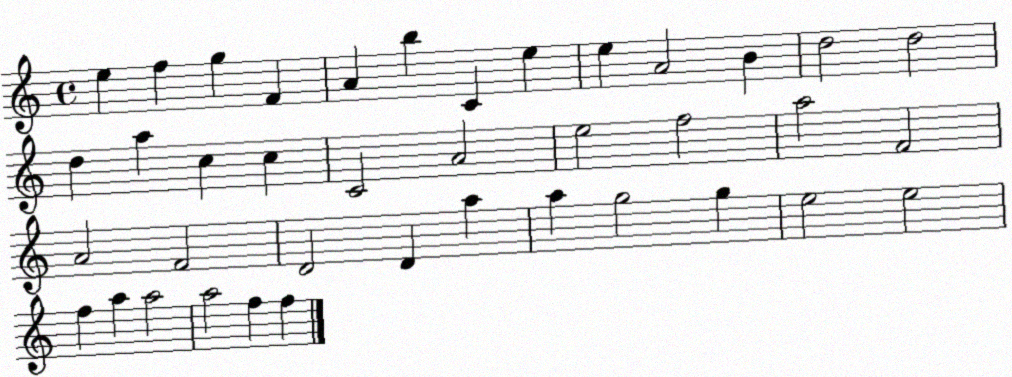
X:1
T:
M:C
L:1/8
K:C
e2 f2 g2 F2 | A2 b2 C2 e2 | e2 A4 B2 | d4 d4 |
d2 a2 c2 c2 | C4 A4 | e4 f4 | a4 F4 |
A4 F4 | D4 D2 a2 | a2 g4 g2 | e4 e4 |
f2 a2 a4 | a4 f2 f2 |]